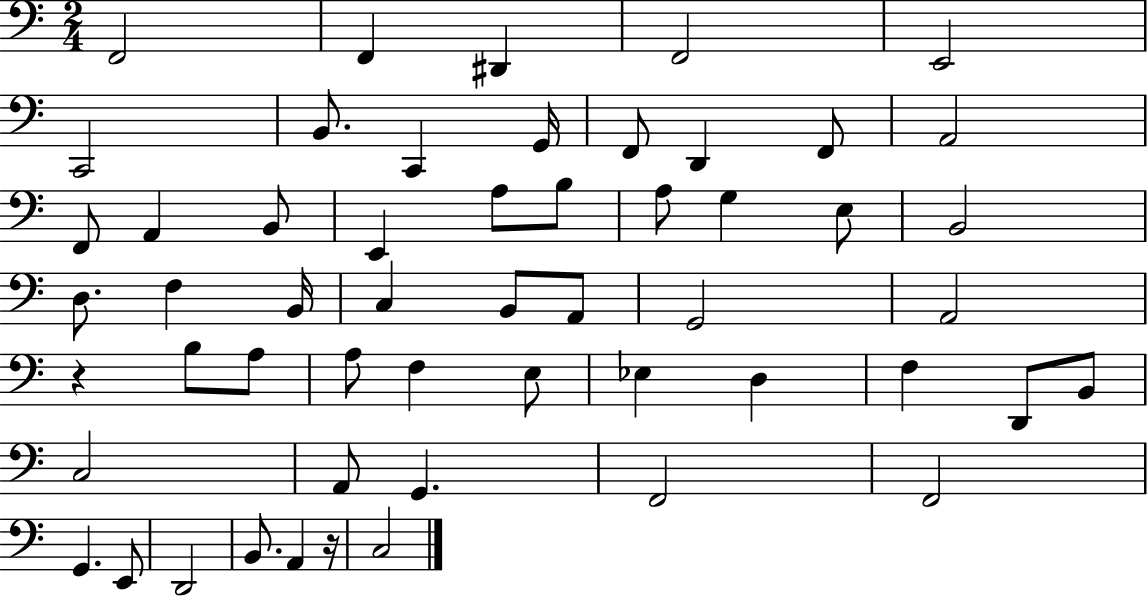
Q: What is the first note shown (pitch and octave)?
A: F2